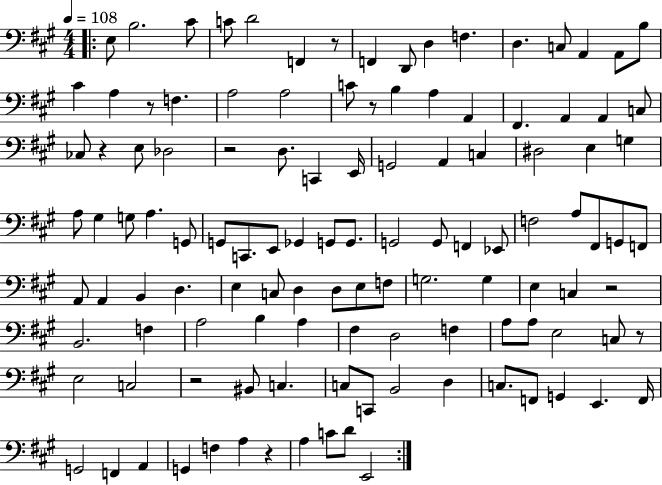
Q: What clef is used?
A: bass